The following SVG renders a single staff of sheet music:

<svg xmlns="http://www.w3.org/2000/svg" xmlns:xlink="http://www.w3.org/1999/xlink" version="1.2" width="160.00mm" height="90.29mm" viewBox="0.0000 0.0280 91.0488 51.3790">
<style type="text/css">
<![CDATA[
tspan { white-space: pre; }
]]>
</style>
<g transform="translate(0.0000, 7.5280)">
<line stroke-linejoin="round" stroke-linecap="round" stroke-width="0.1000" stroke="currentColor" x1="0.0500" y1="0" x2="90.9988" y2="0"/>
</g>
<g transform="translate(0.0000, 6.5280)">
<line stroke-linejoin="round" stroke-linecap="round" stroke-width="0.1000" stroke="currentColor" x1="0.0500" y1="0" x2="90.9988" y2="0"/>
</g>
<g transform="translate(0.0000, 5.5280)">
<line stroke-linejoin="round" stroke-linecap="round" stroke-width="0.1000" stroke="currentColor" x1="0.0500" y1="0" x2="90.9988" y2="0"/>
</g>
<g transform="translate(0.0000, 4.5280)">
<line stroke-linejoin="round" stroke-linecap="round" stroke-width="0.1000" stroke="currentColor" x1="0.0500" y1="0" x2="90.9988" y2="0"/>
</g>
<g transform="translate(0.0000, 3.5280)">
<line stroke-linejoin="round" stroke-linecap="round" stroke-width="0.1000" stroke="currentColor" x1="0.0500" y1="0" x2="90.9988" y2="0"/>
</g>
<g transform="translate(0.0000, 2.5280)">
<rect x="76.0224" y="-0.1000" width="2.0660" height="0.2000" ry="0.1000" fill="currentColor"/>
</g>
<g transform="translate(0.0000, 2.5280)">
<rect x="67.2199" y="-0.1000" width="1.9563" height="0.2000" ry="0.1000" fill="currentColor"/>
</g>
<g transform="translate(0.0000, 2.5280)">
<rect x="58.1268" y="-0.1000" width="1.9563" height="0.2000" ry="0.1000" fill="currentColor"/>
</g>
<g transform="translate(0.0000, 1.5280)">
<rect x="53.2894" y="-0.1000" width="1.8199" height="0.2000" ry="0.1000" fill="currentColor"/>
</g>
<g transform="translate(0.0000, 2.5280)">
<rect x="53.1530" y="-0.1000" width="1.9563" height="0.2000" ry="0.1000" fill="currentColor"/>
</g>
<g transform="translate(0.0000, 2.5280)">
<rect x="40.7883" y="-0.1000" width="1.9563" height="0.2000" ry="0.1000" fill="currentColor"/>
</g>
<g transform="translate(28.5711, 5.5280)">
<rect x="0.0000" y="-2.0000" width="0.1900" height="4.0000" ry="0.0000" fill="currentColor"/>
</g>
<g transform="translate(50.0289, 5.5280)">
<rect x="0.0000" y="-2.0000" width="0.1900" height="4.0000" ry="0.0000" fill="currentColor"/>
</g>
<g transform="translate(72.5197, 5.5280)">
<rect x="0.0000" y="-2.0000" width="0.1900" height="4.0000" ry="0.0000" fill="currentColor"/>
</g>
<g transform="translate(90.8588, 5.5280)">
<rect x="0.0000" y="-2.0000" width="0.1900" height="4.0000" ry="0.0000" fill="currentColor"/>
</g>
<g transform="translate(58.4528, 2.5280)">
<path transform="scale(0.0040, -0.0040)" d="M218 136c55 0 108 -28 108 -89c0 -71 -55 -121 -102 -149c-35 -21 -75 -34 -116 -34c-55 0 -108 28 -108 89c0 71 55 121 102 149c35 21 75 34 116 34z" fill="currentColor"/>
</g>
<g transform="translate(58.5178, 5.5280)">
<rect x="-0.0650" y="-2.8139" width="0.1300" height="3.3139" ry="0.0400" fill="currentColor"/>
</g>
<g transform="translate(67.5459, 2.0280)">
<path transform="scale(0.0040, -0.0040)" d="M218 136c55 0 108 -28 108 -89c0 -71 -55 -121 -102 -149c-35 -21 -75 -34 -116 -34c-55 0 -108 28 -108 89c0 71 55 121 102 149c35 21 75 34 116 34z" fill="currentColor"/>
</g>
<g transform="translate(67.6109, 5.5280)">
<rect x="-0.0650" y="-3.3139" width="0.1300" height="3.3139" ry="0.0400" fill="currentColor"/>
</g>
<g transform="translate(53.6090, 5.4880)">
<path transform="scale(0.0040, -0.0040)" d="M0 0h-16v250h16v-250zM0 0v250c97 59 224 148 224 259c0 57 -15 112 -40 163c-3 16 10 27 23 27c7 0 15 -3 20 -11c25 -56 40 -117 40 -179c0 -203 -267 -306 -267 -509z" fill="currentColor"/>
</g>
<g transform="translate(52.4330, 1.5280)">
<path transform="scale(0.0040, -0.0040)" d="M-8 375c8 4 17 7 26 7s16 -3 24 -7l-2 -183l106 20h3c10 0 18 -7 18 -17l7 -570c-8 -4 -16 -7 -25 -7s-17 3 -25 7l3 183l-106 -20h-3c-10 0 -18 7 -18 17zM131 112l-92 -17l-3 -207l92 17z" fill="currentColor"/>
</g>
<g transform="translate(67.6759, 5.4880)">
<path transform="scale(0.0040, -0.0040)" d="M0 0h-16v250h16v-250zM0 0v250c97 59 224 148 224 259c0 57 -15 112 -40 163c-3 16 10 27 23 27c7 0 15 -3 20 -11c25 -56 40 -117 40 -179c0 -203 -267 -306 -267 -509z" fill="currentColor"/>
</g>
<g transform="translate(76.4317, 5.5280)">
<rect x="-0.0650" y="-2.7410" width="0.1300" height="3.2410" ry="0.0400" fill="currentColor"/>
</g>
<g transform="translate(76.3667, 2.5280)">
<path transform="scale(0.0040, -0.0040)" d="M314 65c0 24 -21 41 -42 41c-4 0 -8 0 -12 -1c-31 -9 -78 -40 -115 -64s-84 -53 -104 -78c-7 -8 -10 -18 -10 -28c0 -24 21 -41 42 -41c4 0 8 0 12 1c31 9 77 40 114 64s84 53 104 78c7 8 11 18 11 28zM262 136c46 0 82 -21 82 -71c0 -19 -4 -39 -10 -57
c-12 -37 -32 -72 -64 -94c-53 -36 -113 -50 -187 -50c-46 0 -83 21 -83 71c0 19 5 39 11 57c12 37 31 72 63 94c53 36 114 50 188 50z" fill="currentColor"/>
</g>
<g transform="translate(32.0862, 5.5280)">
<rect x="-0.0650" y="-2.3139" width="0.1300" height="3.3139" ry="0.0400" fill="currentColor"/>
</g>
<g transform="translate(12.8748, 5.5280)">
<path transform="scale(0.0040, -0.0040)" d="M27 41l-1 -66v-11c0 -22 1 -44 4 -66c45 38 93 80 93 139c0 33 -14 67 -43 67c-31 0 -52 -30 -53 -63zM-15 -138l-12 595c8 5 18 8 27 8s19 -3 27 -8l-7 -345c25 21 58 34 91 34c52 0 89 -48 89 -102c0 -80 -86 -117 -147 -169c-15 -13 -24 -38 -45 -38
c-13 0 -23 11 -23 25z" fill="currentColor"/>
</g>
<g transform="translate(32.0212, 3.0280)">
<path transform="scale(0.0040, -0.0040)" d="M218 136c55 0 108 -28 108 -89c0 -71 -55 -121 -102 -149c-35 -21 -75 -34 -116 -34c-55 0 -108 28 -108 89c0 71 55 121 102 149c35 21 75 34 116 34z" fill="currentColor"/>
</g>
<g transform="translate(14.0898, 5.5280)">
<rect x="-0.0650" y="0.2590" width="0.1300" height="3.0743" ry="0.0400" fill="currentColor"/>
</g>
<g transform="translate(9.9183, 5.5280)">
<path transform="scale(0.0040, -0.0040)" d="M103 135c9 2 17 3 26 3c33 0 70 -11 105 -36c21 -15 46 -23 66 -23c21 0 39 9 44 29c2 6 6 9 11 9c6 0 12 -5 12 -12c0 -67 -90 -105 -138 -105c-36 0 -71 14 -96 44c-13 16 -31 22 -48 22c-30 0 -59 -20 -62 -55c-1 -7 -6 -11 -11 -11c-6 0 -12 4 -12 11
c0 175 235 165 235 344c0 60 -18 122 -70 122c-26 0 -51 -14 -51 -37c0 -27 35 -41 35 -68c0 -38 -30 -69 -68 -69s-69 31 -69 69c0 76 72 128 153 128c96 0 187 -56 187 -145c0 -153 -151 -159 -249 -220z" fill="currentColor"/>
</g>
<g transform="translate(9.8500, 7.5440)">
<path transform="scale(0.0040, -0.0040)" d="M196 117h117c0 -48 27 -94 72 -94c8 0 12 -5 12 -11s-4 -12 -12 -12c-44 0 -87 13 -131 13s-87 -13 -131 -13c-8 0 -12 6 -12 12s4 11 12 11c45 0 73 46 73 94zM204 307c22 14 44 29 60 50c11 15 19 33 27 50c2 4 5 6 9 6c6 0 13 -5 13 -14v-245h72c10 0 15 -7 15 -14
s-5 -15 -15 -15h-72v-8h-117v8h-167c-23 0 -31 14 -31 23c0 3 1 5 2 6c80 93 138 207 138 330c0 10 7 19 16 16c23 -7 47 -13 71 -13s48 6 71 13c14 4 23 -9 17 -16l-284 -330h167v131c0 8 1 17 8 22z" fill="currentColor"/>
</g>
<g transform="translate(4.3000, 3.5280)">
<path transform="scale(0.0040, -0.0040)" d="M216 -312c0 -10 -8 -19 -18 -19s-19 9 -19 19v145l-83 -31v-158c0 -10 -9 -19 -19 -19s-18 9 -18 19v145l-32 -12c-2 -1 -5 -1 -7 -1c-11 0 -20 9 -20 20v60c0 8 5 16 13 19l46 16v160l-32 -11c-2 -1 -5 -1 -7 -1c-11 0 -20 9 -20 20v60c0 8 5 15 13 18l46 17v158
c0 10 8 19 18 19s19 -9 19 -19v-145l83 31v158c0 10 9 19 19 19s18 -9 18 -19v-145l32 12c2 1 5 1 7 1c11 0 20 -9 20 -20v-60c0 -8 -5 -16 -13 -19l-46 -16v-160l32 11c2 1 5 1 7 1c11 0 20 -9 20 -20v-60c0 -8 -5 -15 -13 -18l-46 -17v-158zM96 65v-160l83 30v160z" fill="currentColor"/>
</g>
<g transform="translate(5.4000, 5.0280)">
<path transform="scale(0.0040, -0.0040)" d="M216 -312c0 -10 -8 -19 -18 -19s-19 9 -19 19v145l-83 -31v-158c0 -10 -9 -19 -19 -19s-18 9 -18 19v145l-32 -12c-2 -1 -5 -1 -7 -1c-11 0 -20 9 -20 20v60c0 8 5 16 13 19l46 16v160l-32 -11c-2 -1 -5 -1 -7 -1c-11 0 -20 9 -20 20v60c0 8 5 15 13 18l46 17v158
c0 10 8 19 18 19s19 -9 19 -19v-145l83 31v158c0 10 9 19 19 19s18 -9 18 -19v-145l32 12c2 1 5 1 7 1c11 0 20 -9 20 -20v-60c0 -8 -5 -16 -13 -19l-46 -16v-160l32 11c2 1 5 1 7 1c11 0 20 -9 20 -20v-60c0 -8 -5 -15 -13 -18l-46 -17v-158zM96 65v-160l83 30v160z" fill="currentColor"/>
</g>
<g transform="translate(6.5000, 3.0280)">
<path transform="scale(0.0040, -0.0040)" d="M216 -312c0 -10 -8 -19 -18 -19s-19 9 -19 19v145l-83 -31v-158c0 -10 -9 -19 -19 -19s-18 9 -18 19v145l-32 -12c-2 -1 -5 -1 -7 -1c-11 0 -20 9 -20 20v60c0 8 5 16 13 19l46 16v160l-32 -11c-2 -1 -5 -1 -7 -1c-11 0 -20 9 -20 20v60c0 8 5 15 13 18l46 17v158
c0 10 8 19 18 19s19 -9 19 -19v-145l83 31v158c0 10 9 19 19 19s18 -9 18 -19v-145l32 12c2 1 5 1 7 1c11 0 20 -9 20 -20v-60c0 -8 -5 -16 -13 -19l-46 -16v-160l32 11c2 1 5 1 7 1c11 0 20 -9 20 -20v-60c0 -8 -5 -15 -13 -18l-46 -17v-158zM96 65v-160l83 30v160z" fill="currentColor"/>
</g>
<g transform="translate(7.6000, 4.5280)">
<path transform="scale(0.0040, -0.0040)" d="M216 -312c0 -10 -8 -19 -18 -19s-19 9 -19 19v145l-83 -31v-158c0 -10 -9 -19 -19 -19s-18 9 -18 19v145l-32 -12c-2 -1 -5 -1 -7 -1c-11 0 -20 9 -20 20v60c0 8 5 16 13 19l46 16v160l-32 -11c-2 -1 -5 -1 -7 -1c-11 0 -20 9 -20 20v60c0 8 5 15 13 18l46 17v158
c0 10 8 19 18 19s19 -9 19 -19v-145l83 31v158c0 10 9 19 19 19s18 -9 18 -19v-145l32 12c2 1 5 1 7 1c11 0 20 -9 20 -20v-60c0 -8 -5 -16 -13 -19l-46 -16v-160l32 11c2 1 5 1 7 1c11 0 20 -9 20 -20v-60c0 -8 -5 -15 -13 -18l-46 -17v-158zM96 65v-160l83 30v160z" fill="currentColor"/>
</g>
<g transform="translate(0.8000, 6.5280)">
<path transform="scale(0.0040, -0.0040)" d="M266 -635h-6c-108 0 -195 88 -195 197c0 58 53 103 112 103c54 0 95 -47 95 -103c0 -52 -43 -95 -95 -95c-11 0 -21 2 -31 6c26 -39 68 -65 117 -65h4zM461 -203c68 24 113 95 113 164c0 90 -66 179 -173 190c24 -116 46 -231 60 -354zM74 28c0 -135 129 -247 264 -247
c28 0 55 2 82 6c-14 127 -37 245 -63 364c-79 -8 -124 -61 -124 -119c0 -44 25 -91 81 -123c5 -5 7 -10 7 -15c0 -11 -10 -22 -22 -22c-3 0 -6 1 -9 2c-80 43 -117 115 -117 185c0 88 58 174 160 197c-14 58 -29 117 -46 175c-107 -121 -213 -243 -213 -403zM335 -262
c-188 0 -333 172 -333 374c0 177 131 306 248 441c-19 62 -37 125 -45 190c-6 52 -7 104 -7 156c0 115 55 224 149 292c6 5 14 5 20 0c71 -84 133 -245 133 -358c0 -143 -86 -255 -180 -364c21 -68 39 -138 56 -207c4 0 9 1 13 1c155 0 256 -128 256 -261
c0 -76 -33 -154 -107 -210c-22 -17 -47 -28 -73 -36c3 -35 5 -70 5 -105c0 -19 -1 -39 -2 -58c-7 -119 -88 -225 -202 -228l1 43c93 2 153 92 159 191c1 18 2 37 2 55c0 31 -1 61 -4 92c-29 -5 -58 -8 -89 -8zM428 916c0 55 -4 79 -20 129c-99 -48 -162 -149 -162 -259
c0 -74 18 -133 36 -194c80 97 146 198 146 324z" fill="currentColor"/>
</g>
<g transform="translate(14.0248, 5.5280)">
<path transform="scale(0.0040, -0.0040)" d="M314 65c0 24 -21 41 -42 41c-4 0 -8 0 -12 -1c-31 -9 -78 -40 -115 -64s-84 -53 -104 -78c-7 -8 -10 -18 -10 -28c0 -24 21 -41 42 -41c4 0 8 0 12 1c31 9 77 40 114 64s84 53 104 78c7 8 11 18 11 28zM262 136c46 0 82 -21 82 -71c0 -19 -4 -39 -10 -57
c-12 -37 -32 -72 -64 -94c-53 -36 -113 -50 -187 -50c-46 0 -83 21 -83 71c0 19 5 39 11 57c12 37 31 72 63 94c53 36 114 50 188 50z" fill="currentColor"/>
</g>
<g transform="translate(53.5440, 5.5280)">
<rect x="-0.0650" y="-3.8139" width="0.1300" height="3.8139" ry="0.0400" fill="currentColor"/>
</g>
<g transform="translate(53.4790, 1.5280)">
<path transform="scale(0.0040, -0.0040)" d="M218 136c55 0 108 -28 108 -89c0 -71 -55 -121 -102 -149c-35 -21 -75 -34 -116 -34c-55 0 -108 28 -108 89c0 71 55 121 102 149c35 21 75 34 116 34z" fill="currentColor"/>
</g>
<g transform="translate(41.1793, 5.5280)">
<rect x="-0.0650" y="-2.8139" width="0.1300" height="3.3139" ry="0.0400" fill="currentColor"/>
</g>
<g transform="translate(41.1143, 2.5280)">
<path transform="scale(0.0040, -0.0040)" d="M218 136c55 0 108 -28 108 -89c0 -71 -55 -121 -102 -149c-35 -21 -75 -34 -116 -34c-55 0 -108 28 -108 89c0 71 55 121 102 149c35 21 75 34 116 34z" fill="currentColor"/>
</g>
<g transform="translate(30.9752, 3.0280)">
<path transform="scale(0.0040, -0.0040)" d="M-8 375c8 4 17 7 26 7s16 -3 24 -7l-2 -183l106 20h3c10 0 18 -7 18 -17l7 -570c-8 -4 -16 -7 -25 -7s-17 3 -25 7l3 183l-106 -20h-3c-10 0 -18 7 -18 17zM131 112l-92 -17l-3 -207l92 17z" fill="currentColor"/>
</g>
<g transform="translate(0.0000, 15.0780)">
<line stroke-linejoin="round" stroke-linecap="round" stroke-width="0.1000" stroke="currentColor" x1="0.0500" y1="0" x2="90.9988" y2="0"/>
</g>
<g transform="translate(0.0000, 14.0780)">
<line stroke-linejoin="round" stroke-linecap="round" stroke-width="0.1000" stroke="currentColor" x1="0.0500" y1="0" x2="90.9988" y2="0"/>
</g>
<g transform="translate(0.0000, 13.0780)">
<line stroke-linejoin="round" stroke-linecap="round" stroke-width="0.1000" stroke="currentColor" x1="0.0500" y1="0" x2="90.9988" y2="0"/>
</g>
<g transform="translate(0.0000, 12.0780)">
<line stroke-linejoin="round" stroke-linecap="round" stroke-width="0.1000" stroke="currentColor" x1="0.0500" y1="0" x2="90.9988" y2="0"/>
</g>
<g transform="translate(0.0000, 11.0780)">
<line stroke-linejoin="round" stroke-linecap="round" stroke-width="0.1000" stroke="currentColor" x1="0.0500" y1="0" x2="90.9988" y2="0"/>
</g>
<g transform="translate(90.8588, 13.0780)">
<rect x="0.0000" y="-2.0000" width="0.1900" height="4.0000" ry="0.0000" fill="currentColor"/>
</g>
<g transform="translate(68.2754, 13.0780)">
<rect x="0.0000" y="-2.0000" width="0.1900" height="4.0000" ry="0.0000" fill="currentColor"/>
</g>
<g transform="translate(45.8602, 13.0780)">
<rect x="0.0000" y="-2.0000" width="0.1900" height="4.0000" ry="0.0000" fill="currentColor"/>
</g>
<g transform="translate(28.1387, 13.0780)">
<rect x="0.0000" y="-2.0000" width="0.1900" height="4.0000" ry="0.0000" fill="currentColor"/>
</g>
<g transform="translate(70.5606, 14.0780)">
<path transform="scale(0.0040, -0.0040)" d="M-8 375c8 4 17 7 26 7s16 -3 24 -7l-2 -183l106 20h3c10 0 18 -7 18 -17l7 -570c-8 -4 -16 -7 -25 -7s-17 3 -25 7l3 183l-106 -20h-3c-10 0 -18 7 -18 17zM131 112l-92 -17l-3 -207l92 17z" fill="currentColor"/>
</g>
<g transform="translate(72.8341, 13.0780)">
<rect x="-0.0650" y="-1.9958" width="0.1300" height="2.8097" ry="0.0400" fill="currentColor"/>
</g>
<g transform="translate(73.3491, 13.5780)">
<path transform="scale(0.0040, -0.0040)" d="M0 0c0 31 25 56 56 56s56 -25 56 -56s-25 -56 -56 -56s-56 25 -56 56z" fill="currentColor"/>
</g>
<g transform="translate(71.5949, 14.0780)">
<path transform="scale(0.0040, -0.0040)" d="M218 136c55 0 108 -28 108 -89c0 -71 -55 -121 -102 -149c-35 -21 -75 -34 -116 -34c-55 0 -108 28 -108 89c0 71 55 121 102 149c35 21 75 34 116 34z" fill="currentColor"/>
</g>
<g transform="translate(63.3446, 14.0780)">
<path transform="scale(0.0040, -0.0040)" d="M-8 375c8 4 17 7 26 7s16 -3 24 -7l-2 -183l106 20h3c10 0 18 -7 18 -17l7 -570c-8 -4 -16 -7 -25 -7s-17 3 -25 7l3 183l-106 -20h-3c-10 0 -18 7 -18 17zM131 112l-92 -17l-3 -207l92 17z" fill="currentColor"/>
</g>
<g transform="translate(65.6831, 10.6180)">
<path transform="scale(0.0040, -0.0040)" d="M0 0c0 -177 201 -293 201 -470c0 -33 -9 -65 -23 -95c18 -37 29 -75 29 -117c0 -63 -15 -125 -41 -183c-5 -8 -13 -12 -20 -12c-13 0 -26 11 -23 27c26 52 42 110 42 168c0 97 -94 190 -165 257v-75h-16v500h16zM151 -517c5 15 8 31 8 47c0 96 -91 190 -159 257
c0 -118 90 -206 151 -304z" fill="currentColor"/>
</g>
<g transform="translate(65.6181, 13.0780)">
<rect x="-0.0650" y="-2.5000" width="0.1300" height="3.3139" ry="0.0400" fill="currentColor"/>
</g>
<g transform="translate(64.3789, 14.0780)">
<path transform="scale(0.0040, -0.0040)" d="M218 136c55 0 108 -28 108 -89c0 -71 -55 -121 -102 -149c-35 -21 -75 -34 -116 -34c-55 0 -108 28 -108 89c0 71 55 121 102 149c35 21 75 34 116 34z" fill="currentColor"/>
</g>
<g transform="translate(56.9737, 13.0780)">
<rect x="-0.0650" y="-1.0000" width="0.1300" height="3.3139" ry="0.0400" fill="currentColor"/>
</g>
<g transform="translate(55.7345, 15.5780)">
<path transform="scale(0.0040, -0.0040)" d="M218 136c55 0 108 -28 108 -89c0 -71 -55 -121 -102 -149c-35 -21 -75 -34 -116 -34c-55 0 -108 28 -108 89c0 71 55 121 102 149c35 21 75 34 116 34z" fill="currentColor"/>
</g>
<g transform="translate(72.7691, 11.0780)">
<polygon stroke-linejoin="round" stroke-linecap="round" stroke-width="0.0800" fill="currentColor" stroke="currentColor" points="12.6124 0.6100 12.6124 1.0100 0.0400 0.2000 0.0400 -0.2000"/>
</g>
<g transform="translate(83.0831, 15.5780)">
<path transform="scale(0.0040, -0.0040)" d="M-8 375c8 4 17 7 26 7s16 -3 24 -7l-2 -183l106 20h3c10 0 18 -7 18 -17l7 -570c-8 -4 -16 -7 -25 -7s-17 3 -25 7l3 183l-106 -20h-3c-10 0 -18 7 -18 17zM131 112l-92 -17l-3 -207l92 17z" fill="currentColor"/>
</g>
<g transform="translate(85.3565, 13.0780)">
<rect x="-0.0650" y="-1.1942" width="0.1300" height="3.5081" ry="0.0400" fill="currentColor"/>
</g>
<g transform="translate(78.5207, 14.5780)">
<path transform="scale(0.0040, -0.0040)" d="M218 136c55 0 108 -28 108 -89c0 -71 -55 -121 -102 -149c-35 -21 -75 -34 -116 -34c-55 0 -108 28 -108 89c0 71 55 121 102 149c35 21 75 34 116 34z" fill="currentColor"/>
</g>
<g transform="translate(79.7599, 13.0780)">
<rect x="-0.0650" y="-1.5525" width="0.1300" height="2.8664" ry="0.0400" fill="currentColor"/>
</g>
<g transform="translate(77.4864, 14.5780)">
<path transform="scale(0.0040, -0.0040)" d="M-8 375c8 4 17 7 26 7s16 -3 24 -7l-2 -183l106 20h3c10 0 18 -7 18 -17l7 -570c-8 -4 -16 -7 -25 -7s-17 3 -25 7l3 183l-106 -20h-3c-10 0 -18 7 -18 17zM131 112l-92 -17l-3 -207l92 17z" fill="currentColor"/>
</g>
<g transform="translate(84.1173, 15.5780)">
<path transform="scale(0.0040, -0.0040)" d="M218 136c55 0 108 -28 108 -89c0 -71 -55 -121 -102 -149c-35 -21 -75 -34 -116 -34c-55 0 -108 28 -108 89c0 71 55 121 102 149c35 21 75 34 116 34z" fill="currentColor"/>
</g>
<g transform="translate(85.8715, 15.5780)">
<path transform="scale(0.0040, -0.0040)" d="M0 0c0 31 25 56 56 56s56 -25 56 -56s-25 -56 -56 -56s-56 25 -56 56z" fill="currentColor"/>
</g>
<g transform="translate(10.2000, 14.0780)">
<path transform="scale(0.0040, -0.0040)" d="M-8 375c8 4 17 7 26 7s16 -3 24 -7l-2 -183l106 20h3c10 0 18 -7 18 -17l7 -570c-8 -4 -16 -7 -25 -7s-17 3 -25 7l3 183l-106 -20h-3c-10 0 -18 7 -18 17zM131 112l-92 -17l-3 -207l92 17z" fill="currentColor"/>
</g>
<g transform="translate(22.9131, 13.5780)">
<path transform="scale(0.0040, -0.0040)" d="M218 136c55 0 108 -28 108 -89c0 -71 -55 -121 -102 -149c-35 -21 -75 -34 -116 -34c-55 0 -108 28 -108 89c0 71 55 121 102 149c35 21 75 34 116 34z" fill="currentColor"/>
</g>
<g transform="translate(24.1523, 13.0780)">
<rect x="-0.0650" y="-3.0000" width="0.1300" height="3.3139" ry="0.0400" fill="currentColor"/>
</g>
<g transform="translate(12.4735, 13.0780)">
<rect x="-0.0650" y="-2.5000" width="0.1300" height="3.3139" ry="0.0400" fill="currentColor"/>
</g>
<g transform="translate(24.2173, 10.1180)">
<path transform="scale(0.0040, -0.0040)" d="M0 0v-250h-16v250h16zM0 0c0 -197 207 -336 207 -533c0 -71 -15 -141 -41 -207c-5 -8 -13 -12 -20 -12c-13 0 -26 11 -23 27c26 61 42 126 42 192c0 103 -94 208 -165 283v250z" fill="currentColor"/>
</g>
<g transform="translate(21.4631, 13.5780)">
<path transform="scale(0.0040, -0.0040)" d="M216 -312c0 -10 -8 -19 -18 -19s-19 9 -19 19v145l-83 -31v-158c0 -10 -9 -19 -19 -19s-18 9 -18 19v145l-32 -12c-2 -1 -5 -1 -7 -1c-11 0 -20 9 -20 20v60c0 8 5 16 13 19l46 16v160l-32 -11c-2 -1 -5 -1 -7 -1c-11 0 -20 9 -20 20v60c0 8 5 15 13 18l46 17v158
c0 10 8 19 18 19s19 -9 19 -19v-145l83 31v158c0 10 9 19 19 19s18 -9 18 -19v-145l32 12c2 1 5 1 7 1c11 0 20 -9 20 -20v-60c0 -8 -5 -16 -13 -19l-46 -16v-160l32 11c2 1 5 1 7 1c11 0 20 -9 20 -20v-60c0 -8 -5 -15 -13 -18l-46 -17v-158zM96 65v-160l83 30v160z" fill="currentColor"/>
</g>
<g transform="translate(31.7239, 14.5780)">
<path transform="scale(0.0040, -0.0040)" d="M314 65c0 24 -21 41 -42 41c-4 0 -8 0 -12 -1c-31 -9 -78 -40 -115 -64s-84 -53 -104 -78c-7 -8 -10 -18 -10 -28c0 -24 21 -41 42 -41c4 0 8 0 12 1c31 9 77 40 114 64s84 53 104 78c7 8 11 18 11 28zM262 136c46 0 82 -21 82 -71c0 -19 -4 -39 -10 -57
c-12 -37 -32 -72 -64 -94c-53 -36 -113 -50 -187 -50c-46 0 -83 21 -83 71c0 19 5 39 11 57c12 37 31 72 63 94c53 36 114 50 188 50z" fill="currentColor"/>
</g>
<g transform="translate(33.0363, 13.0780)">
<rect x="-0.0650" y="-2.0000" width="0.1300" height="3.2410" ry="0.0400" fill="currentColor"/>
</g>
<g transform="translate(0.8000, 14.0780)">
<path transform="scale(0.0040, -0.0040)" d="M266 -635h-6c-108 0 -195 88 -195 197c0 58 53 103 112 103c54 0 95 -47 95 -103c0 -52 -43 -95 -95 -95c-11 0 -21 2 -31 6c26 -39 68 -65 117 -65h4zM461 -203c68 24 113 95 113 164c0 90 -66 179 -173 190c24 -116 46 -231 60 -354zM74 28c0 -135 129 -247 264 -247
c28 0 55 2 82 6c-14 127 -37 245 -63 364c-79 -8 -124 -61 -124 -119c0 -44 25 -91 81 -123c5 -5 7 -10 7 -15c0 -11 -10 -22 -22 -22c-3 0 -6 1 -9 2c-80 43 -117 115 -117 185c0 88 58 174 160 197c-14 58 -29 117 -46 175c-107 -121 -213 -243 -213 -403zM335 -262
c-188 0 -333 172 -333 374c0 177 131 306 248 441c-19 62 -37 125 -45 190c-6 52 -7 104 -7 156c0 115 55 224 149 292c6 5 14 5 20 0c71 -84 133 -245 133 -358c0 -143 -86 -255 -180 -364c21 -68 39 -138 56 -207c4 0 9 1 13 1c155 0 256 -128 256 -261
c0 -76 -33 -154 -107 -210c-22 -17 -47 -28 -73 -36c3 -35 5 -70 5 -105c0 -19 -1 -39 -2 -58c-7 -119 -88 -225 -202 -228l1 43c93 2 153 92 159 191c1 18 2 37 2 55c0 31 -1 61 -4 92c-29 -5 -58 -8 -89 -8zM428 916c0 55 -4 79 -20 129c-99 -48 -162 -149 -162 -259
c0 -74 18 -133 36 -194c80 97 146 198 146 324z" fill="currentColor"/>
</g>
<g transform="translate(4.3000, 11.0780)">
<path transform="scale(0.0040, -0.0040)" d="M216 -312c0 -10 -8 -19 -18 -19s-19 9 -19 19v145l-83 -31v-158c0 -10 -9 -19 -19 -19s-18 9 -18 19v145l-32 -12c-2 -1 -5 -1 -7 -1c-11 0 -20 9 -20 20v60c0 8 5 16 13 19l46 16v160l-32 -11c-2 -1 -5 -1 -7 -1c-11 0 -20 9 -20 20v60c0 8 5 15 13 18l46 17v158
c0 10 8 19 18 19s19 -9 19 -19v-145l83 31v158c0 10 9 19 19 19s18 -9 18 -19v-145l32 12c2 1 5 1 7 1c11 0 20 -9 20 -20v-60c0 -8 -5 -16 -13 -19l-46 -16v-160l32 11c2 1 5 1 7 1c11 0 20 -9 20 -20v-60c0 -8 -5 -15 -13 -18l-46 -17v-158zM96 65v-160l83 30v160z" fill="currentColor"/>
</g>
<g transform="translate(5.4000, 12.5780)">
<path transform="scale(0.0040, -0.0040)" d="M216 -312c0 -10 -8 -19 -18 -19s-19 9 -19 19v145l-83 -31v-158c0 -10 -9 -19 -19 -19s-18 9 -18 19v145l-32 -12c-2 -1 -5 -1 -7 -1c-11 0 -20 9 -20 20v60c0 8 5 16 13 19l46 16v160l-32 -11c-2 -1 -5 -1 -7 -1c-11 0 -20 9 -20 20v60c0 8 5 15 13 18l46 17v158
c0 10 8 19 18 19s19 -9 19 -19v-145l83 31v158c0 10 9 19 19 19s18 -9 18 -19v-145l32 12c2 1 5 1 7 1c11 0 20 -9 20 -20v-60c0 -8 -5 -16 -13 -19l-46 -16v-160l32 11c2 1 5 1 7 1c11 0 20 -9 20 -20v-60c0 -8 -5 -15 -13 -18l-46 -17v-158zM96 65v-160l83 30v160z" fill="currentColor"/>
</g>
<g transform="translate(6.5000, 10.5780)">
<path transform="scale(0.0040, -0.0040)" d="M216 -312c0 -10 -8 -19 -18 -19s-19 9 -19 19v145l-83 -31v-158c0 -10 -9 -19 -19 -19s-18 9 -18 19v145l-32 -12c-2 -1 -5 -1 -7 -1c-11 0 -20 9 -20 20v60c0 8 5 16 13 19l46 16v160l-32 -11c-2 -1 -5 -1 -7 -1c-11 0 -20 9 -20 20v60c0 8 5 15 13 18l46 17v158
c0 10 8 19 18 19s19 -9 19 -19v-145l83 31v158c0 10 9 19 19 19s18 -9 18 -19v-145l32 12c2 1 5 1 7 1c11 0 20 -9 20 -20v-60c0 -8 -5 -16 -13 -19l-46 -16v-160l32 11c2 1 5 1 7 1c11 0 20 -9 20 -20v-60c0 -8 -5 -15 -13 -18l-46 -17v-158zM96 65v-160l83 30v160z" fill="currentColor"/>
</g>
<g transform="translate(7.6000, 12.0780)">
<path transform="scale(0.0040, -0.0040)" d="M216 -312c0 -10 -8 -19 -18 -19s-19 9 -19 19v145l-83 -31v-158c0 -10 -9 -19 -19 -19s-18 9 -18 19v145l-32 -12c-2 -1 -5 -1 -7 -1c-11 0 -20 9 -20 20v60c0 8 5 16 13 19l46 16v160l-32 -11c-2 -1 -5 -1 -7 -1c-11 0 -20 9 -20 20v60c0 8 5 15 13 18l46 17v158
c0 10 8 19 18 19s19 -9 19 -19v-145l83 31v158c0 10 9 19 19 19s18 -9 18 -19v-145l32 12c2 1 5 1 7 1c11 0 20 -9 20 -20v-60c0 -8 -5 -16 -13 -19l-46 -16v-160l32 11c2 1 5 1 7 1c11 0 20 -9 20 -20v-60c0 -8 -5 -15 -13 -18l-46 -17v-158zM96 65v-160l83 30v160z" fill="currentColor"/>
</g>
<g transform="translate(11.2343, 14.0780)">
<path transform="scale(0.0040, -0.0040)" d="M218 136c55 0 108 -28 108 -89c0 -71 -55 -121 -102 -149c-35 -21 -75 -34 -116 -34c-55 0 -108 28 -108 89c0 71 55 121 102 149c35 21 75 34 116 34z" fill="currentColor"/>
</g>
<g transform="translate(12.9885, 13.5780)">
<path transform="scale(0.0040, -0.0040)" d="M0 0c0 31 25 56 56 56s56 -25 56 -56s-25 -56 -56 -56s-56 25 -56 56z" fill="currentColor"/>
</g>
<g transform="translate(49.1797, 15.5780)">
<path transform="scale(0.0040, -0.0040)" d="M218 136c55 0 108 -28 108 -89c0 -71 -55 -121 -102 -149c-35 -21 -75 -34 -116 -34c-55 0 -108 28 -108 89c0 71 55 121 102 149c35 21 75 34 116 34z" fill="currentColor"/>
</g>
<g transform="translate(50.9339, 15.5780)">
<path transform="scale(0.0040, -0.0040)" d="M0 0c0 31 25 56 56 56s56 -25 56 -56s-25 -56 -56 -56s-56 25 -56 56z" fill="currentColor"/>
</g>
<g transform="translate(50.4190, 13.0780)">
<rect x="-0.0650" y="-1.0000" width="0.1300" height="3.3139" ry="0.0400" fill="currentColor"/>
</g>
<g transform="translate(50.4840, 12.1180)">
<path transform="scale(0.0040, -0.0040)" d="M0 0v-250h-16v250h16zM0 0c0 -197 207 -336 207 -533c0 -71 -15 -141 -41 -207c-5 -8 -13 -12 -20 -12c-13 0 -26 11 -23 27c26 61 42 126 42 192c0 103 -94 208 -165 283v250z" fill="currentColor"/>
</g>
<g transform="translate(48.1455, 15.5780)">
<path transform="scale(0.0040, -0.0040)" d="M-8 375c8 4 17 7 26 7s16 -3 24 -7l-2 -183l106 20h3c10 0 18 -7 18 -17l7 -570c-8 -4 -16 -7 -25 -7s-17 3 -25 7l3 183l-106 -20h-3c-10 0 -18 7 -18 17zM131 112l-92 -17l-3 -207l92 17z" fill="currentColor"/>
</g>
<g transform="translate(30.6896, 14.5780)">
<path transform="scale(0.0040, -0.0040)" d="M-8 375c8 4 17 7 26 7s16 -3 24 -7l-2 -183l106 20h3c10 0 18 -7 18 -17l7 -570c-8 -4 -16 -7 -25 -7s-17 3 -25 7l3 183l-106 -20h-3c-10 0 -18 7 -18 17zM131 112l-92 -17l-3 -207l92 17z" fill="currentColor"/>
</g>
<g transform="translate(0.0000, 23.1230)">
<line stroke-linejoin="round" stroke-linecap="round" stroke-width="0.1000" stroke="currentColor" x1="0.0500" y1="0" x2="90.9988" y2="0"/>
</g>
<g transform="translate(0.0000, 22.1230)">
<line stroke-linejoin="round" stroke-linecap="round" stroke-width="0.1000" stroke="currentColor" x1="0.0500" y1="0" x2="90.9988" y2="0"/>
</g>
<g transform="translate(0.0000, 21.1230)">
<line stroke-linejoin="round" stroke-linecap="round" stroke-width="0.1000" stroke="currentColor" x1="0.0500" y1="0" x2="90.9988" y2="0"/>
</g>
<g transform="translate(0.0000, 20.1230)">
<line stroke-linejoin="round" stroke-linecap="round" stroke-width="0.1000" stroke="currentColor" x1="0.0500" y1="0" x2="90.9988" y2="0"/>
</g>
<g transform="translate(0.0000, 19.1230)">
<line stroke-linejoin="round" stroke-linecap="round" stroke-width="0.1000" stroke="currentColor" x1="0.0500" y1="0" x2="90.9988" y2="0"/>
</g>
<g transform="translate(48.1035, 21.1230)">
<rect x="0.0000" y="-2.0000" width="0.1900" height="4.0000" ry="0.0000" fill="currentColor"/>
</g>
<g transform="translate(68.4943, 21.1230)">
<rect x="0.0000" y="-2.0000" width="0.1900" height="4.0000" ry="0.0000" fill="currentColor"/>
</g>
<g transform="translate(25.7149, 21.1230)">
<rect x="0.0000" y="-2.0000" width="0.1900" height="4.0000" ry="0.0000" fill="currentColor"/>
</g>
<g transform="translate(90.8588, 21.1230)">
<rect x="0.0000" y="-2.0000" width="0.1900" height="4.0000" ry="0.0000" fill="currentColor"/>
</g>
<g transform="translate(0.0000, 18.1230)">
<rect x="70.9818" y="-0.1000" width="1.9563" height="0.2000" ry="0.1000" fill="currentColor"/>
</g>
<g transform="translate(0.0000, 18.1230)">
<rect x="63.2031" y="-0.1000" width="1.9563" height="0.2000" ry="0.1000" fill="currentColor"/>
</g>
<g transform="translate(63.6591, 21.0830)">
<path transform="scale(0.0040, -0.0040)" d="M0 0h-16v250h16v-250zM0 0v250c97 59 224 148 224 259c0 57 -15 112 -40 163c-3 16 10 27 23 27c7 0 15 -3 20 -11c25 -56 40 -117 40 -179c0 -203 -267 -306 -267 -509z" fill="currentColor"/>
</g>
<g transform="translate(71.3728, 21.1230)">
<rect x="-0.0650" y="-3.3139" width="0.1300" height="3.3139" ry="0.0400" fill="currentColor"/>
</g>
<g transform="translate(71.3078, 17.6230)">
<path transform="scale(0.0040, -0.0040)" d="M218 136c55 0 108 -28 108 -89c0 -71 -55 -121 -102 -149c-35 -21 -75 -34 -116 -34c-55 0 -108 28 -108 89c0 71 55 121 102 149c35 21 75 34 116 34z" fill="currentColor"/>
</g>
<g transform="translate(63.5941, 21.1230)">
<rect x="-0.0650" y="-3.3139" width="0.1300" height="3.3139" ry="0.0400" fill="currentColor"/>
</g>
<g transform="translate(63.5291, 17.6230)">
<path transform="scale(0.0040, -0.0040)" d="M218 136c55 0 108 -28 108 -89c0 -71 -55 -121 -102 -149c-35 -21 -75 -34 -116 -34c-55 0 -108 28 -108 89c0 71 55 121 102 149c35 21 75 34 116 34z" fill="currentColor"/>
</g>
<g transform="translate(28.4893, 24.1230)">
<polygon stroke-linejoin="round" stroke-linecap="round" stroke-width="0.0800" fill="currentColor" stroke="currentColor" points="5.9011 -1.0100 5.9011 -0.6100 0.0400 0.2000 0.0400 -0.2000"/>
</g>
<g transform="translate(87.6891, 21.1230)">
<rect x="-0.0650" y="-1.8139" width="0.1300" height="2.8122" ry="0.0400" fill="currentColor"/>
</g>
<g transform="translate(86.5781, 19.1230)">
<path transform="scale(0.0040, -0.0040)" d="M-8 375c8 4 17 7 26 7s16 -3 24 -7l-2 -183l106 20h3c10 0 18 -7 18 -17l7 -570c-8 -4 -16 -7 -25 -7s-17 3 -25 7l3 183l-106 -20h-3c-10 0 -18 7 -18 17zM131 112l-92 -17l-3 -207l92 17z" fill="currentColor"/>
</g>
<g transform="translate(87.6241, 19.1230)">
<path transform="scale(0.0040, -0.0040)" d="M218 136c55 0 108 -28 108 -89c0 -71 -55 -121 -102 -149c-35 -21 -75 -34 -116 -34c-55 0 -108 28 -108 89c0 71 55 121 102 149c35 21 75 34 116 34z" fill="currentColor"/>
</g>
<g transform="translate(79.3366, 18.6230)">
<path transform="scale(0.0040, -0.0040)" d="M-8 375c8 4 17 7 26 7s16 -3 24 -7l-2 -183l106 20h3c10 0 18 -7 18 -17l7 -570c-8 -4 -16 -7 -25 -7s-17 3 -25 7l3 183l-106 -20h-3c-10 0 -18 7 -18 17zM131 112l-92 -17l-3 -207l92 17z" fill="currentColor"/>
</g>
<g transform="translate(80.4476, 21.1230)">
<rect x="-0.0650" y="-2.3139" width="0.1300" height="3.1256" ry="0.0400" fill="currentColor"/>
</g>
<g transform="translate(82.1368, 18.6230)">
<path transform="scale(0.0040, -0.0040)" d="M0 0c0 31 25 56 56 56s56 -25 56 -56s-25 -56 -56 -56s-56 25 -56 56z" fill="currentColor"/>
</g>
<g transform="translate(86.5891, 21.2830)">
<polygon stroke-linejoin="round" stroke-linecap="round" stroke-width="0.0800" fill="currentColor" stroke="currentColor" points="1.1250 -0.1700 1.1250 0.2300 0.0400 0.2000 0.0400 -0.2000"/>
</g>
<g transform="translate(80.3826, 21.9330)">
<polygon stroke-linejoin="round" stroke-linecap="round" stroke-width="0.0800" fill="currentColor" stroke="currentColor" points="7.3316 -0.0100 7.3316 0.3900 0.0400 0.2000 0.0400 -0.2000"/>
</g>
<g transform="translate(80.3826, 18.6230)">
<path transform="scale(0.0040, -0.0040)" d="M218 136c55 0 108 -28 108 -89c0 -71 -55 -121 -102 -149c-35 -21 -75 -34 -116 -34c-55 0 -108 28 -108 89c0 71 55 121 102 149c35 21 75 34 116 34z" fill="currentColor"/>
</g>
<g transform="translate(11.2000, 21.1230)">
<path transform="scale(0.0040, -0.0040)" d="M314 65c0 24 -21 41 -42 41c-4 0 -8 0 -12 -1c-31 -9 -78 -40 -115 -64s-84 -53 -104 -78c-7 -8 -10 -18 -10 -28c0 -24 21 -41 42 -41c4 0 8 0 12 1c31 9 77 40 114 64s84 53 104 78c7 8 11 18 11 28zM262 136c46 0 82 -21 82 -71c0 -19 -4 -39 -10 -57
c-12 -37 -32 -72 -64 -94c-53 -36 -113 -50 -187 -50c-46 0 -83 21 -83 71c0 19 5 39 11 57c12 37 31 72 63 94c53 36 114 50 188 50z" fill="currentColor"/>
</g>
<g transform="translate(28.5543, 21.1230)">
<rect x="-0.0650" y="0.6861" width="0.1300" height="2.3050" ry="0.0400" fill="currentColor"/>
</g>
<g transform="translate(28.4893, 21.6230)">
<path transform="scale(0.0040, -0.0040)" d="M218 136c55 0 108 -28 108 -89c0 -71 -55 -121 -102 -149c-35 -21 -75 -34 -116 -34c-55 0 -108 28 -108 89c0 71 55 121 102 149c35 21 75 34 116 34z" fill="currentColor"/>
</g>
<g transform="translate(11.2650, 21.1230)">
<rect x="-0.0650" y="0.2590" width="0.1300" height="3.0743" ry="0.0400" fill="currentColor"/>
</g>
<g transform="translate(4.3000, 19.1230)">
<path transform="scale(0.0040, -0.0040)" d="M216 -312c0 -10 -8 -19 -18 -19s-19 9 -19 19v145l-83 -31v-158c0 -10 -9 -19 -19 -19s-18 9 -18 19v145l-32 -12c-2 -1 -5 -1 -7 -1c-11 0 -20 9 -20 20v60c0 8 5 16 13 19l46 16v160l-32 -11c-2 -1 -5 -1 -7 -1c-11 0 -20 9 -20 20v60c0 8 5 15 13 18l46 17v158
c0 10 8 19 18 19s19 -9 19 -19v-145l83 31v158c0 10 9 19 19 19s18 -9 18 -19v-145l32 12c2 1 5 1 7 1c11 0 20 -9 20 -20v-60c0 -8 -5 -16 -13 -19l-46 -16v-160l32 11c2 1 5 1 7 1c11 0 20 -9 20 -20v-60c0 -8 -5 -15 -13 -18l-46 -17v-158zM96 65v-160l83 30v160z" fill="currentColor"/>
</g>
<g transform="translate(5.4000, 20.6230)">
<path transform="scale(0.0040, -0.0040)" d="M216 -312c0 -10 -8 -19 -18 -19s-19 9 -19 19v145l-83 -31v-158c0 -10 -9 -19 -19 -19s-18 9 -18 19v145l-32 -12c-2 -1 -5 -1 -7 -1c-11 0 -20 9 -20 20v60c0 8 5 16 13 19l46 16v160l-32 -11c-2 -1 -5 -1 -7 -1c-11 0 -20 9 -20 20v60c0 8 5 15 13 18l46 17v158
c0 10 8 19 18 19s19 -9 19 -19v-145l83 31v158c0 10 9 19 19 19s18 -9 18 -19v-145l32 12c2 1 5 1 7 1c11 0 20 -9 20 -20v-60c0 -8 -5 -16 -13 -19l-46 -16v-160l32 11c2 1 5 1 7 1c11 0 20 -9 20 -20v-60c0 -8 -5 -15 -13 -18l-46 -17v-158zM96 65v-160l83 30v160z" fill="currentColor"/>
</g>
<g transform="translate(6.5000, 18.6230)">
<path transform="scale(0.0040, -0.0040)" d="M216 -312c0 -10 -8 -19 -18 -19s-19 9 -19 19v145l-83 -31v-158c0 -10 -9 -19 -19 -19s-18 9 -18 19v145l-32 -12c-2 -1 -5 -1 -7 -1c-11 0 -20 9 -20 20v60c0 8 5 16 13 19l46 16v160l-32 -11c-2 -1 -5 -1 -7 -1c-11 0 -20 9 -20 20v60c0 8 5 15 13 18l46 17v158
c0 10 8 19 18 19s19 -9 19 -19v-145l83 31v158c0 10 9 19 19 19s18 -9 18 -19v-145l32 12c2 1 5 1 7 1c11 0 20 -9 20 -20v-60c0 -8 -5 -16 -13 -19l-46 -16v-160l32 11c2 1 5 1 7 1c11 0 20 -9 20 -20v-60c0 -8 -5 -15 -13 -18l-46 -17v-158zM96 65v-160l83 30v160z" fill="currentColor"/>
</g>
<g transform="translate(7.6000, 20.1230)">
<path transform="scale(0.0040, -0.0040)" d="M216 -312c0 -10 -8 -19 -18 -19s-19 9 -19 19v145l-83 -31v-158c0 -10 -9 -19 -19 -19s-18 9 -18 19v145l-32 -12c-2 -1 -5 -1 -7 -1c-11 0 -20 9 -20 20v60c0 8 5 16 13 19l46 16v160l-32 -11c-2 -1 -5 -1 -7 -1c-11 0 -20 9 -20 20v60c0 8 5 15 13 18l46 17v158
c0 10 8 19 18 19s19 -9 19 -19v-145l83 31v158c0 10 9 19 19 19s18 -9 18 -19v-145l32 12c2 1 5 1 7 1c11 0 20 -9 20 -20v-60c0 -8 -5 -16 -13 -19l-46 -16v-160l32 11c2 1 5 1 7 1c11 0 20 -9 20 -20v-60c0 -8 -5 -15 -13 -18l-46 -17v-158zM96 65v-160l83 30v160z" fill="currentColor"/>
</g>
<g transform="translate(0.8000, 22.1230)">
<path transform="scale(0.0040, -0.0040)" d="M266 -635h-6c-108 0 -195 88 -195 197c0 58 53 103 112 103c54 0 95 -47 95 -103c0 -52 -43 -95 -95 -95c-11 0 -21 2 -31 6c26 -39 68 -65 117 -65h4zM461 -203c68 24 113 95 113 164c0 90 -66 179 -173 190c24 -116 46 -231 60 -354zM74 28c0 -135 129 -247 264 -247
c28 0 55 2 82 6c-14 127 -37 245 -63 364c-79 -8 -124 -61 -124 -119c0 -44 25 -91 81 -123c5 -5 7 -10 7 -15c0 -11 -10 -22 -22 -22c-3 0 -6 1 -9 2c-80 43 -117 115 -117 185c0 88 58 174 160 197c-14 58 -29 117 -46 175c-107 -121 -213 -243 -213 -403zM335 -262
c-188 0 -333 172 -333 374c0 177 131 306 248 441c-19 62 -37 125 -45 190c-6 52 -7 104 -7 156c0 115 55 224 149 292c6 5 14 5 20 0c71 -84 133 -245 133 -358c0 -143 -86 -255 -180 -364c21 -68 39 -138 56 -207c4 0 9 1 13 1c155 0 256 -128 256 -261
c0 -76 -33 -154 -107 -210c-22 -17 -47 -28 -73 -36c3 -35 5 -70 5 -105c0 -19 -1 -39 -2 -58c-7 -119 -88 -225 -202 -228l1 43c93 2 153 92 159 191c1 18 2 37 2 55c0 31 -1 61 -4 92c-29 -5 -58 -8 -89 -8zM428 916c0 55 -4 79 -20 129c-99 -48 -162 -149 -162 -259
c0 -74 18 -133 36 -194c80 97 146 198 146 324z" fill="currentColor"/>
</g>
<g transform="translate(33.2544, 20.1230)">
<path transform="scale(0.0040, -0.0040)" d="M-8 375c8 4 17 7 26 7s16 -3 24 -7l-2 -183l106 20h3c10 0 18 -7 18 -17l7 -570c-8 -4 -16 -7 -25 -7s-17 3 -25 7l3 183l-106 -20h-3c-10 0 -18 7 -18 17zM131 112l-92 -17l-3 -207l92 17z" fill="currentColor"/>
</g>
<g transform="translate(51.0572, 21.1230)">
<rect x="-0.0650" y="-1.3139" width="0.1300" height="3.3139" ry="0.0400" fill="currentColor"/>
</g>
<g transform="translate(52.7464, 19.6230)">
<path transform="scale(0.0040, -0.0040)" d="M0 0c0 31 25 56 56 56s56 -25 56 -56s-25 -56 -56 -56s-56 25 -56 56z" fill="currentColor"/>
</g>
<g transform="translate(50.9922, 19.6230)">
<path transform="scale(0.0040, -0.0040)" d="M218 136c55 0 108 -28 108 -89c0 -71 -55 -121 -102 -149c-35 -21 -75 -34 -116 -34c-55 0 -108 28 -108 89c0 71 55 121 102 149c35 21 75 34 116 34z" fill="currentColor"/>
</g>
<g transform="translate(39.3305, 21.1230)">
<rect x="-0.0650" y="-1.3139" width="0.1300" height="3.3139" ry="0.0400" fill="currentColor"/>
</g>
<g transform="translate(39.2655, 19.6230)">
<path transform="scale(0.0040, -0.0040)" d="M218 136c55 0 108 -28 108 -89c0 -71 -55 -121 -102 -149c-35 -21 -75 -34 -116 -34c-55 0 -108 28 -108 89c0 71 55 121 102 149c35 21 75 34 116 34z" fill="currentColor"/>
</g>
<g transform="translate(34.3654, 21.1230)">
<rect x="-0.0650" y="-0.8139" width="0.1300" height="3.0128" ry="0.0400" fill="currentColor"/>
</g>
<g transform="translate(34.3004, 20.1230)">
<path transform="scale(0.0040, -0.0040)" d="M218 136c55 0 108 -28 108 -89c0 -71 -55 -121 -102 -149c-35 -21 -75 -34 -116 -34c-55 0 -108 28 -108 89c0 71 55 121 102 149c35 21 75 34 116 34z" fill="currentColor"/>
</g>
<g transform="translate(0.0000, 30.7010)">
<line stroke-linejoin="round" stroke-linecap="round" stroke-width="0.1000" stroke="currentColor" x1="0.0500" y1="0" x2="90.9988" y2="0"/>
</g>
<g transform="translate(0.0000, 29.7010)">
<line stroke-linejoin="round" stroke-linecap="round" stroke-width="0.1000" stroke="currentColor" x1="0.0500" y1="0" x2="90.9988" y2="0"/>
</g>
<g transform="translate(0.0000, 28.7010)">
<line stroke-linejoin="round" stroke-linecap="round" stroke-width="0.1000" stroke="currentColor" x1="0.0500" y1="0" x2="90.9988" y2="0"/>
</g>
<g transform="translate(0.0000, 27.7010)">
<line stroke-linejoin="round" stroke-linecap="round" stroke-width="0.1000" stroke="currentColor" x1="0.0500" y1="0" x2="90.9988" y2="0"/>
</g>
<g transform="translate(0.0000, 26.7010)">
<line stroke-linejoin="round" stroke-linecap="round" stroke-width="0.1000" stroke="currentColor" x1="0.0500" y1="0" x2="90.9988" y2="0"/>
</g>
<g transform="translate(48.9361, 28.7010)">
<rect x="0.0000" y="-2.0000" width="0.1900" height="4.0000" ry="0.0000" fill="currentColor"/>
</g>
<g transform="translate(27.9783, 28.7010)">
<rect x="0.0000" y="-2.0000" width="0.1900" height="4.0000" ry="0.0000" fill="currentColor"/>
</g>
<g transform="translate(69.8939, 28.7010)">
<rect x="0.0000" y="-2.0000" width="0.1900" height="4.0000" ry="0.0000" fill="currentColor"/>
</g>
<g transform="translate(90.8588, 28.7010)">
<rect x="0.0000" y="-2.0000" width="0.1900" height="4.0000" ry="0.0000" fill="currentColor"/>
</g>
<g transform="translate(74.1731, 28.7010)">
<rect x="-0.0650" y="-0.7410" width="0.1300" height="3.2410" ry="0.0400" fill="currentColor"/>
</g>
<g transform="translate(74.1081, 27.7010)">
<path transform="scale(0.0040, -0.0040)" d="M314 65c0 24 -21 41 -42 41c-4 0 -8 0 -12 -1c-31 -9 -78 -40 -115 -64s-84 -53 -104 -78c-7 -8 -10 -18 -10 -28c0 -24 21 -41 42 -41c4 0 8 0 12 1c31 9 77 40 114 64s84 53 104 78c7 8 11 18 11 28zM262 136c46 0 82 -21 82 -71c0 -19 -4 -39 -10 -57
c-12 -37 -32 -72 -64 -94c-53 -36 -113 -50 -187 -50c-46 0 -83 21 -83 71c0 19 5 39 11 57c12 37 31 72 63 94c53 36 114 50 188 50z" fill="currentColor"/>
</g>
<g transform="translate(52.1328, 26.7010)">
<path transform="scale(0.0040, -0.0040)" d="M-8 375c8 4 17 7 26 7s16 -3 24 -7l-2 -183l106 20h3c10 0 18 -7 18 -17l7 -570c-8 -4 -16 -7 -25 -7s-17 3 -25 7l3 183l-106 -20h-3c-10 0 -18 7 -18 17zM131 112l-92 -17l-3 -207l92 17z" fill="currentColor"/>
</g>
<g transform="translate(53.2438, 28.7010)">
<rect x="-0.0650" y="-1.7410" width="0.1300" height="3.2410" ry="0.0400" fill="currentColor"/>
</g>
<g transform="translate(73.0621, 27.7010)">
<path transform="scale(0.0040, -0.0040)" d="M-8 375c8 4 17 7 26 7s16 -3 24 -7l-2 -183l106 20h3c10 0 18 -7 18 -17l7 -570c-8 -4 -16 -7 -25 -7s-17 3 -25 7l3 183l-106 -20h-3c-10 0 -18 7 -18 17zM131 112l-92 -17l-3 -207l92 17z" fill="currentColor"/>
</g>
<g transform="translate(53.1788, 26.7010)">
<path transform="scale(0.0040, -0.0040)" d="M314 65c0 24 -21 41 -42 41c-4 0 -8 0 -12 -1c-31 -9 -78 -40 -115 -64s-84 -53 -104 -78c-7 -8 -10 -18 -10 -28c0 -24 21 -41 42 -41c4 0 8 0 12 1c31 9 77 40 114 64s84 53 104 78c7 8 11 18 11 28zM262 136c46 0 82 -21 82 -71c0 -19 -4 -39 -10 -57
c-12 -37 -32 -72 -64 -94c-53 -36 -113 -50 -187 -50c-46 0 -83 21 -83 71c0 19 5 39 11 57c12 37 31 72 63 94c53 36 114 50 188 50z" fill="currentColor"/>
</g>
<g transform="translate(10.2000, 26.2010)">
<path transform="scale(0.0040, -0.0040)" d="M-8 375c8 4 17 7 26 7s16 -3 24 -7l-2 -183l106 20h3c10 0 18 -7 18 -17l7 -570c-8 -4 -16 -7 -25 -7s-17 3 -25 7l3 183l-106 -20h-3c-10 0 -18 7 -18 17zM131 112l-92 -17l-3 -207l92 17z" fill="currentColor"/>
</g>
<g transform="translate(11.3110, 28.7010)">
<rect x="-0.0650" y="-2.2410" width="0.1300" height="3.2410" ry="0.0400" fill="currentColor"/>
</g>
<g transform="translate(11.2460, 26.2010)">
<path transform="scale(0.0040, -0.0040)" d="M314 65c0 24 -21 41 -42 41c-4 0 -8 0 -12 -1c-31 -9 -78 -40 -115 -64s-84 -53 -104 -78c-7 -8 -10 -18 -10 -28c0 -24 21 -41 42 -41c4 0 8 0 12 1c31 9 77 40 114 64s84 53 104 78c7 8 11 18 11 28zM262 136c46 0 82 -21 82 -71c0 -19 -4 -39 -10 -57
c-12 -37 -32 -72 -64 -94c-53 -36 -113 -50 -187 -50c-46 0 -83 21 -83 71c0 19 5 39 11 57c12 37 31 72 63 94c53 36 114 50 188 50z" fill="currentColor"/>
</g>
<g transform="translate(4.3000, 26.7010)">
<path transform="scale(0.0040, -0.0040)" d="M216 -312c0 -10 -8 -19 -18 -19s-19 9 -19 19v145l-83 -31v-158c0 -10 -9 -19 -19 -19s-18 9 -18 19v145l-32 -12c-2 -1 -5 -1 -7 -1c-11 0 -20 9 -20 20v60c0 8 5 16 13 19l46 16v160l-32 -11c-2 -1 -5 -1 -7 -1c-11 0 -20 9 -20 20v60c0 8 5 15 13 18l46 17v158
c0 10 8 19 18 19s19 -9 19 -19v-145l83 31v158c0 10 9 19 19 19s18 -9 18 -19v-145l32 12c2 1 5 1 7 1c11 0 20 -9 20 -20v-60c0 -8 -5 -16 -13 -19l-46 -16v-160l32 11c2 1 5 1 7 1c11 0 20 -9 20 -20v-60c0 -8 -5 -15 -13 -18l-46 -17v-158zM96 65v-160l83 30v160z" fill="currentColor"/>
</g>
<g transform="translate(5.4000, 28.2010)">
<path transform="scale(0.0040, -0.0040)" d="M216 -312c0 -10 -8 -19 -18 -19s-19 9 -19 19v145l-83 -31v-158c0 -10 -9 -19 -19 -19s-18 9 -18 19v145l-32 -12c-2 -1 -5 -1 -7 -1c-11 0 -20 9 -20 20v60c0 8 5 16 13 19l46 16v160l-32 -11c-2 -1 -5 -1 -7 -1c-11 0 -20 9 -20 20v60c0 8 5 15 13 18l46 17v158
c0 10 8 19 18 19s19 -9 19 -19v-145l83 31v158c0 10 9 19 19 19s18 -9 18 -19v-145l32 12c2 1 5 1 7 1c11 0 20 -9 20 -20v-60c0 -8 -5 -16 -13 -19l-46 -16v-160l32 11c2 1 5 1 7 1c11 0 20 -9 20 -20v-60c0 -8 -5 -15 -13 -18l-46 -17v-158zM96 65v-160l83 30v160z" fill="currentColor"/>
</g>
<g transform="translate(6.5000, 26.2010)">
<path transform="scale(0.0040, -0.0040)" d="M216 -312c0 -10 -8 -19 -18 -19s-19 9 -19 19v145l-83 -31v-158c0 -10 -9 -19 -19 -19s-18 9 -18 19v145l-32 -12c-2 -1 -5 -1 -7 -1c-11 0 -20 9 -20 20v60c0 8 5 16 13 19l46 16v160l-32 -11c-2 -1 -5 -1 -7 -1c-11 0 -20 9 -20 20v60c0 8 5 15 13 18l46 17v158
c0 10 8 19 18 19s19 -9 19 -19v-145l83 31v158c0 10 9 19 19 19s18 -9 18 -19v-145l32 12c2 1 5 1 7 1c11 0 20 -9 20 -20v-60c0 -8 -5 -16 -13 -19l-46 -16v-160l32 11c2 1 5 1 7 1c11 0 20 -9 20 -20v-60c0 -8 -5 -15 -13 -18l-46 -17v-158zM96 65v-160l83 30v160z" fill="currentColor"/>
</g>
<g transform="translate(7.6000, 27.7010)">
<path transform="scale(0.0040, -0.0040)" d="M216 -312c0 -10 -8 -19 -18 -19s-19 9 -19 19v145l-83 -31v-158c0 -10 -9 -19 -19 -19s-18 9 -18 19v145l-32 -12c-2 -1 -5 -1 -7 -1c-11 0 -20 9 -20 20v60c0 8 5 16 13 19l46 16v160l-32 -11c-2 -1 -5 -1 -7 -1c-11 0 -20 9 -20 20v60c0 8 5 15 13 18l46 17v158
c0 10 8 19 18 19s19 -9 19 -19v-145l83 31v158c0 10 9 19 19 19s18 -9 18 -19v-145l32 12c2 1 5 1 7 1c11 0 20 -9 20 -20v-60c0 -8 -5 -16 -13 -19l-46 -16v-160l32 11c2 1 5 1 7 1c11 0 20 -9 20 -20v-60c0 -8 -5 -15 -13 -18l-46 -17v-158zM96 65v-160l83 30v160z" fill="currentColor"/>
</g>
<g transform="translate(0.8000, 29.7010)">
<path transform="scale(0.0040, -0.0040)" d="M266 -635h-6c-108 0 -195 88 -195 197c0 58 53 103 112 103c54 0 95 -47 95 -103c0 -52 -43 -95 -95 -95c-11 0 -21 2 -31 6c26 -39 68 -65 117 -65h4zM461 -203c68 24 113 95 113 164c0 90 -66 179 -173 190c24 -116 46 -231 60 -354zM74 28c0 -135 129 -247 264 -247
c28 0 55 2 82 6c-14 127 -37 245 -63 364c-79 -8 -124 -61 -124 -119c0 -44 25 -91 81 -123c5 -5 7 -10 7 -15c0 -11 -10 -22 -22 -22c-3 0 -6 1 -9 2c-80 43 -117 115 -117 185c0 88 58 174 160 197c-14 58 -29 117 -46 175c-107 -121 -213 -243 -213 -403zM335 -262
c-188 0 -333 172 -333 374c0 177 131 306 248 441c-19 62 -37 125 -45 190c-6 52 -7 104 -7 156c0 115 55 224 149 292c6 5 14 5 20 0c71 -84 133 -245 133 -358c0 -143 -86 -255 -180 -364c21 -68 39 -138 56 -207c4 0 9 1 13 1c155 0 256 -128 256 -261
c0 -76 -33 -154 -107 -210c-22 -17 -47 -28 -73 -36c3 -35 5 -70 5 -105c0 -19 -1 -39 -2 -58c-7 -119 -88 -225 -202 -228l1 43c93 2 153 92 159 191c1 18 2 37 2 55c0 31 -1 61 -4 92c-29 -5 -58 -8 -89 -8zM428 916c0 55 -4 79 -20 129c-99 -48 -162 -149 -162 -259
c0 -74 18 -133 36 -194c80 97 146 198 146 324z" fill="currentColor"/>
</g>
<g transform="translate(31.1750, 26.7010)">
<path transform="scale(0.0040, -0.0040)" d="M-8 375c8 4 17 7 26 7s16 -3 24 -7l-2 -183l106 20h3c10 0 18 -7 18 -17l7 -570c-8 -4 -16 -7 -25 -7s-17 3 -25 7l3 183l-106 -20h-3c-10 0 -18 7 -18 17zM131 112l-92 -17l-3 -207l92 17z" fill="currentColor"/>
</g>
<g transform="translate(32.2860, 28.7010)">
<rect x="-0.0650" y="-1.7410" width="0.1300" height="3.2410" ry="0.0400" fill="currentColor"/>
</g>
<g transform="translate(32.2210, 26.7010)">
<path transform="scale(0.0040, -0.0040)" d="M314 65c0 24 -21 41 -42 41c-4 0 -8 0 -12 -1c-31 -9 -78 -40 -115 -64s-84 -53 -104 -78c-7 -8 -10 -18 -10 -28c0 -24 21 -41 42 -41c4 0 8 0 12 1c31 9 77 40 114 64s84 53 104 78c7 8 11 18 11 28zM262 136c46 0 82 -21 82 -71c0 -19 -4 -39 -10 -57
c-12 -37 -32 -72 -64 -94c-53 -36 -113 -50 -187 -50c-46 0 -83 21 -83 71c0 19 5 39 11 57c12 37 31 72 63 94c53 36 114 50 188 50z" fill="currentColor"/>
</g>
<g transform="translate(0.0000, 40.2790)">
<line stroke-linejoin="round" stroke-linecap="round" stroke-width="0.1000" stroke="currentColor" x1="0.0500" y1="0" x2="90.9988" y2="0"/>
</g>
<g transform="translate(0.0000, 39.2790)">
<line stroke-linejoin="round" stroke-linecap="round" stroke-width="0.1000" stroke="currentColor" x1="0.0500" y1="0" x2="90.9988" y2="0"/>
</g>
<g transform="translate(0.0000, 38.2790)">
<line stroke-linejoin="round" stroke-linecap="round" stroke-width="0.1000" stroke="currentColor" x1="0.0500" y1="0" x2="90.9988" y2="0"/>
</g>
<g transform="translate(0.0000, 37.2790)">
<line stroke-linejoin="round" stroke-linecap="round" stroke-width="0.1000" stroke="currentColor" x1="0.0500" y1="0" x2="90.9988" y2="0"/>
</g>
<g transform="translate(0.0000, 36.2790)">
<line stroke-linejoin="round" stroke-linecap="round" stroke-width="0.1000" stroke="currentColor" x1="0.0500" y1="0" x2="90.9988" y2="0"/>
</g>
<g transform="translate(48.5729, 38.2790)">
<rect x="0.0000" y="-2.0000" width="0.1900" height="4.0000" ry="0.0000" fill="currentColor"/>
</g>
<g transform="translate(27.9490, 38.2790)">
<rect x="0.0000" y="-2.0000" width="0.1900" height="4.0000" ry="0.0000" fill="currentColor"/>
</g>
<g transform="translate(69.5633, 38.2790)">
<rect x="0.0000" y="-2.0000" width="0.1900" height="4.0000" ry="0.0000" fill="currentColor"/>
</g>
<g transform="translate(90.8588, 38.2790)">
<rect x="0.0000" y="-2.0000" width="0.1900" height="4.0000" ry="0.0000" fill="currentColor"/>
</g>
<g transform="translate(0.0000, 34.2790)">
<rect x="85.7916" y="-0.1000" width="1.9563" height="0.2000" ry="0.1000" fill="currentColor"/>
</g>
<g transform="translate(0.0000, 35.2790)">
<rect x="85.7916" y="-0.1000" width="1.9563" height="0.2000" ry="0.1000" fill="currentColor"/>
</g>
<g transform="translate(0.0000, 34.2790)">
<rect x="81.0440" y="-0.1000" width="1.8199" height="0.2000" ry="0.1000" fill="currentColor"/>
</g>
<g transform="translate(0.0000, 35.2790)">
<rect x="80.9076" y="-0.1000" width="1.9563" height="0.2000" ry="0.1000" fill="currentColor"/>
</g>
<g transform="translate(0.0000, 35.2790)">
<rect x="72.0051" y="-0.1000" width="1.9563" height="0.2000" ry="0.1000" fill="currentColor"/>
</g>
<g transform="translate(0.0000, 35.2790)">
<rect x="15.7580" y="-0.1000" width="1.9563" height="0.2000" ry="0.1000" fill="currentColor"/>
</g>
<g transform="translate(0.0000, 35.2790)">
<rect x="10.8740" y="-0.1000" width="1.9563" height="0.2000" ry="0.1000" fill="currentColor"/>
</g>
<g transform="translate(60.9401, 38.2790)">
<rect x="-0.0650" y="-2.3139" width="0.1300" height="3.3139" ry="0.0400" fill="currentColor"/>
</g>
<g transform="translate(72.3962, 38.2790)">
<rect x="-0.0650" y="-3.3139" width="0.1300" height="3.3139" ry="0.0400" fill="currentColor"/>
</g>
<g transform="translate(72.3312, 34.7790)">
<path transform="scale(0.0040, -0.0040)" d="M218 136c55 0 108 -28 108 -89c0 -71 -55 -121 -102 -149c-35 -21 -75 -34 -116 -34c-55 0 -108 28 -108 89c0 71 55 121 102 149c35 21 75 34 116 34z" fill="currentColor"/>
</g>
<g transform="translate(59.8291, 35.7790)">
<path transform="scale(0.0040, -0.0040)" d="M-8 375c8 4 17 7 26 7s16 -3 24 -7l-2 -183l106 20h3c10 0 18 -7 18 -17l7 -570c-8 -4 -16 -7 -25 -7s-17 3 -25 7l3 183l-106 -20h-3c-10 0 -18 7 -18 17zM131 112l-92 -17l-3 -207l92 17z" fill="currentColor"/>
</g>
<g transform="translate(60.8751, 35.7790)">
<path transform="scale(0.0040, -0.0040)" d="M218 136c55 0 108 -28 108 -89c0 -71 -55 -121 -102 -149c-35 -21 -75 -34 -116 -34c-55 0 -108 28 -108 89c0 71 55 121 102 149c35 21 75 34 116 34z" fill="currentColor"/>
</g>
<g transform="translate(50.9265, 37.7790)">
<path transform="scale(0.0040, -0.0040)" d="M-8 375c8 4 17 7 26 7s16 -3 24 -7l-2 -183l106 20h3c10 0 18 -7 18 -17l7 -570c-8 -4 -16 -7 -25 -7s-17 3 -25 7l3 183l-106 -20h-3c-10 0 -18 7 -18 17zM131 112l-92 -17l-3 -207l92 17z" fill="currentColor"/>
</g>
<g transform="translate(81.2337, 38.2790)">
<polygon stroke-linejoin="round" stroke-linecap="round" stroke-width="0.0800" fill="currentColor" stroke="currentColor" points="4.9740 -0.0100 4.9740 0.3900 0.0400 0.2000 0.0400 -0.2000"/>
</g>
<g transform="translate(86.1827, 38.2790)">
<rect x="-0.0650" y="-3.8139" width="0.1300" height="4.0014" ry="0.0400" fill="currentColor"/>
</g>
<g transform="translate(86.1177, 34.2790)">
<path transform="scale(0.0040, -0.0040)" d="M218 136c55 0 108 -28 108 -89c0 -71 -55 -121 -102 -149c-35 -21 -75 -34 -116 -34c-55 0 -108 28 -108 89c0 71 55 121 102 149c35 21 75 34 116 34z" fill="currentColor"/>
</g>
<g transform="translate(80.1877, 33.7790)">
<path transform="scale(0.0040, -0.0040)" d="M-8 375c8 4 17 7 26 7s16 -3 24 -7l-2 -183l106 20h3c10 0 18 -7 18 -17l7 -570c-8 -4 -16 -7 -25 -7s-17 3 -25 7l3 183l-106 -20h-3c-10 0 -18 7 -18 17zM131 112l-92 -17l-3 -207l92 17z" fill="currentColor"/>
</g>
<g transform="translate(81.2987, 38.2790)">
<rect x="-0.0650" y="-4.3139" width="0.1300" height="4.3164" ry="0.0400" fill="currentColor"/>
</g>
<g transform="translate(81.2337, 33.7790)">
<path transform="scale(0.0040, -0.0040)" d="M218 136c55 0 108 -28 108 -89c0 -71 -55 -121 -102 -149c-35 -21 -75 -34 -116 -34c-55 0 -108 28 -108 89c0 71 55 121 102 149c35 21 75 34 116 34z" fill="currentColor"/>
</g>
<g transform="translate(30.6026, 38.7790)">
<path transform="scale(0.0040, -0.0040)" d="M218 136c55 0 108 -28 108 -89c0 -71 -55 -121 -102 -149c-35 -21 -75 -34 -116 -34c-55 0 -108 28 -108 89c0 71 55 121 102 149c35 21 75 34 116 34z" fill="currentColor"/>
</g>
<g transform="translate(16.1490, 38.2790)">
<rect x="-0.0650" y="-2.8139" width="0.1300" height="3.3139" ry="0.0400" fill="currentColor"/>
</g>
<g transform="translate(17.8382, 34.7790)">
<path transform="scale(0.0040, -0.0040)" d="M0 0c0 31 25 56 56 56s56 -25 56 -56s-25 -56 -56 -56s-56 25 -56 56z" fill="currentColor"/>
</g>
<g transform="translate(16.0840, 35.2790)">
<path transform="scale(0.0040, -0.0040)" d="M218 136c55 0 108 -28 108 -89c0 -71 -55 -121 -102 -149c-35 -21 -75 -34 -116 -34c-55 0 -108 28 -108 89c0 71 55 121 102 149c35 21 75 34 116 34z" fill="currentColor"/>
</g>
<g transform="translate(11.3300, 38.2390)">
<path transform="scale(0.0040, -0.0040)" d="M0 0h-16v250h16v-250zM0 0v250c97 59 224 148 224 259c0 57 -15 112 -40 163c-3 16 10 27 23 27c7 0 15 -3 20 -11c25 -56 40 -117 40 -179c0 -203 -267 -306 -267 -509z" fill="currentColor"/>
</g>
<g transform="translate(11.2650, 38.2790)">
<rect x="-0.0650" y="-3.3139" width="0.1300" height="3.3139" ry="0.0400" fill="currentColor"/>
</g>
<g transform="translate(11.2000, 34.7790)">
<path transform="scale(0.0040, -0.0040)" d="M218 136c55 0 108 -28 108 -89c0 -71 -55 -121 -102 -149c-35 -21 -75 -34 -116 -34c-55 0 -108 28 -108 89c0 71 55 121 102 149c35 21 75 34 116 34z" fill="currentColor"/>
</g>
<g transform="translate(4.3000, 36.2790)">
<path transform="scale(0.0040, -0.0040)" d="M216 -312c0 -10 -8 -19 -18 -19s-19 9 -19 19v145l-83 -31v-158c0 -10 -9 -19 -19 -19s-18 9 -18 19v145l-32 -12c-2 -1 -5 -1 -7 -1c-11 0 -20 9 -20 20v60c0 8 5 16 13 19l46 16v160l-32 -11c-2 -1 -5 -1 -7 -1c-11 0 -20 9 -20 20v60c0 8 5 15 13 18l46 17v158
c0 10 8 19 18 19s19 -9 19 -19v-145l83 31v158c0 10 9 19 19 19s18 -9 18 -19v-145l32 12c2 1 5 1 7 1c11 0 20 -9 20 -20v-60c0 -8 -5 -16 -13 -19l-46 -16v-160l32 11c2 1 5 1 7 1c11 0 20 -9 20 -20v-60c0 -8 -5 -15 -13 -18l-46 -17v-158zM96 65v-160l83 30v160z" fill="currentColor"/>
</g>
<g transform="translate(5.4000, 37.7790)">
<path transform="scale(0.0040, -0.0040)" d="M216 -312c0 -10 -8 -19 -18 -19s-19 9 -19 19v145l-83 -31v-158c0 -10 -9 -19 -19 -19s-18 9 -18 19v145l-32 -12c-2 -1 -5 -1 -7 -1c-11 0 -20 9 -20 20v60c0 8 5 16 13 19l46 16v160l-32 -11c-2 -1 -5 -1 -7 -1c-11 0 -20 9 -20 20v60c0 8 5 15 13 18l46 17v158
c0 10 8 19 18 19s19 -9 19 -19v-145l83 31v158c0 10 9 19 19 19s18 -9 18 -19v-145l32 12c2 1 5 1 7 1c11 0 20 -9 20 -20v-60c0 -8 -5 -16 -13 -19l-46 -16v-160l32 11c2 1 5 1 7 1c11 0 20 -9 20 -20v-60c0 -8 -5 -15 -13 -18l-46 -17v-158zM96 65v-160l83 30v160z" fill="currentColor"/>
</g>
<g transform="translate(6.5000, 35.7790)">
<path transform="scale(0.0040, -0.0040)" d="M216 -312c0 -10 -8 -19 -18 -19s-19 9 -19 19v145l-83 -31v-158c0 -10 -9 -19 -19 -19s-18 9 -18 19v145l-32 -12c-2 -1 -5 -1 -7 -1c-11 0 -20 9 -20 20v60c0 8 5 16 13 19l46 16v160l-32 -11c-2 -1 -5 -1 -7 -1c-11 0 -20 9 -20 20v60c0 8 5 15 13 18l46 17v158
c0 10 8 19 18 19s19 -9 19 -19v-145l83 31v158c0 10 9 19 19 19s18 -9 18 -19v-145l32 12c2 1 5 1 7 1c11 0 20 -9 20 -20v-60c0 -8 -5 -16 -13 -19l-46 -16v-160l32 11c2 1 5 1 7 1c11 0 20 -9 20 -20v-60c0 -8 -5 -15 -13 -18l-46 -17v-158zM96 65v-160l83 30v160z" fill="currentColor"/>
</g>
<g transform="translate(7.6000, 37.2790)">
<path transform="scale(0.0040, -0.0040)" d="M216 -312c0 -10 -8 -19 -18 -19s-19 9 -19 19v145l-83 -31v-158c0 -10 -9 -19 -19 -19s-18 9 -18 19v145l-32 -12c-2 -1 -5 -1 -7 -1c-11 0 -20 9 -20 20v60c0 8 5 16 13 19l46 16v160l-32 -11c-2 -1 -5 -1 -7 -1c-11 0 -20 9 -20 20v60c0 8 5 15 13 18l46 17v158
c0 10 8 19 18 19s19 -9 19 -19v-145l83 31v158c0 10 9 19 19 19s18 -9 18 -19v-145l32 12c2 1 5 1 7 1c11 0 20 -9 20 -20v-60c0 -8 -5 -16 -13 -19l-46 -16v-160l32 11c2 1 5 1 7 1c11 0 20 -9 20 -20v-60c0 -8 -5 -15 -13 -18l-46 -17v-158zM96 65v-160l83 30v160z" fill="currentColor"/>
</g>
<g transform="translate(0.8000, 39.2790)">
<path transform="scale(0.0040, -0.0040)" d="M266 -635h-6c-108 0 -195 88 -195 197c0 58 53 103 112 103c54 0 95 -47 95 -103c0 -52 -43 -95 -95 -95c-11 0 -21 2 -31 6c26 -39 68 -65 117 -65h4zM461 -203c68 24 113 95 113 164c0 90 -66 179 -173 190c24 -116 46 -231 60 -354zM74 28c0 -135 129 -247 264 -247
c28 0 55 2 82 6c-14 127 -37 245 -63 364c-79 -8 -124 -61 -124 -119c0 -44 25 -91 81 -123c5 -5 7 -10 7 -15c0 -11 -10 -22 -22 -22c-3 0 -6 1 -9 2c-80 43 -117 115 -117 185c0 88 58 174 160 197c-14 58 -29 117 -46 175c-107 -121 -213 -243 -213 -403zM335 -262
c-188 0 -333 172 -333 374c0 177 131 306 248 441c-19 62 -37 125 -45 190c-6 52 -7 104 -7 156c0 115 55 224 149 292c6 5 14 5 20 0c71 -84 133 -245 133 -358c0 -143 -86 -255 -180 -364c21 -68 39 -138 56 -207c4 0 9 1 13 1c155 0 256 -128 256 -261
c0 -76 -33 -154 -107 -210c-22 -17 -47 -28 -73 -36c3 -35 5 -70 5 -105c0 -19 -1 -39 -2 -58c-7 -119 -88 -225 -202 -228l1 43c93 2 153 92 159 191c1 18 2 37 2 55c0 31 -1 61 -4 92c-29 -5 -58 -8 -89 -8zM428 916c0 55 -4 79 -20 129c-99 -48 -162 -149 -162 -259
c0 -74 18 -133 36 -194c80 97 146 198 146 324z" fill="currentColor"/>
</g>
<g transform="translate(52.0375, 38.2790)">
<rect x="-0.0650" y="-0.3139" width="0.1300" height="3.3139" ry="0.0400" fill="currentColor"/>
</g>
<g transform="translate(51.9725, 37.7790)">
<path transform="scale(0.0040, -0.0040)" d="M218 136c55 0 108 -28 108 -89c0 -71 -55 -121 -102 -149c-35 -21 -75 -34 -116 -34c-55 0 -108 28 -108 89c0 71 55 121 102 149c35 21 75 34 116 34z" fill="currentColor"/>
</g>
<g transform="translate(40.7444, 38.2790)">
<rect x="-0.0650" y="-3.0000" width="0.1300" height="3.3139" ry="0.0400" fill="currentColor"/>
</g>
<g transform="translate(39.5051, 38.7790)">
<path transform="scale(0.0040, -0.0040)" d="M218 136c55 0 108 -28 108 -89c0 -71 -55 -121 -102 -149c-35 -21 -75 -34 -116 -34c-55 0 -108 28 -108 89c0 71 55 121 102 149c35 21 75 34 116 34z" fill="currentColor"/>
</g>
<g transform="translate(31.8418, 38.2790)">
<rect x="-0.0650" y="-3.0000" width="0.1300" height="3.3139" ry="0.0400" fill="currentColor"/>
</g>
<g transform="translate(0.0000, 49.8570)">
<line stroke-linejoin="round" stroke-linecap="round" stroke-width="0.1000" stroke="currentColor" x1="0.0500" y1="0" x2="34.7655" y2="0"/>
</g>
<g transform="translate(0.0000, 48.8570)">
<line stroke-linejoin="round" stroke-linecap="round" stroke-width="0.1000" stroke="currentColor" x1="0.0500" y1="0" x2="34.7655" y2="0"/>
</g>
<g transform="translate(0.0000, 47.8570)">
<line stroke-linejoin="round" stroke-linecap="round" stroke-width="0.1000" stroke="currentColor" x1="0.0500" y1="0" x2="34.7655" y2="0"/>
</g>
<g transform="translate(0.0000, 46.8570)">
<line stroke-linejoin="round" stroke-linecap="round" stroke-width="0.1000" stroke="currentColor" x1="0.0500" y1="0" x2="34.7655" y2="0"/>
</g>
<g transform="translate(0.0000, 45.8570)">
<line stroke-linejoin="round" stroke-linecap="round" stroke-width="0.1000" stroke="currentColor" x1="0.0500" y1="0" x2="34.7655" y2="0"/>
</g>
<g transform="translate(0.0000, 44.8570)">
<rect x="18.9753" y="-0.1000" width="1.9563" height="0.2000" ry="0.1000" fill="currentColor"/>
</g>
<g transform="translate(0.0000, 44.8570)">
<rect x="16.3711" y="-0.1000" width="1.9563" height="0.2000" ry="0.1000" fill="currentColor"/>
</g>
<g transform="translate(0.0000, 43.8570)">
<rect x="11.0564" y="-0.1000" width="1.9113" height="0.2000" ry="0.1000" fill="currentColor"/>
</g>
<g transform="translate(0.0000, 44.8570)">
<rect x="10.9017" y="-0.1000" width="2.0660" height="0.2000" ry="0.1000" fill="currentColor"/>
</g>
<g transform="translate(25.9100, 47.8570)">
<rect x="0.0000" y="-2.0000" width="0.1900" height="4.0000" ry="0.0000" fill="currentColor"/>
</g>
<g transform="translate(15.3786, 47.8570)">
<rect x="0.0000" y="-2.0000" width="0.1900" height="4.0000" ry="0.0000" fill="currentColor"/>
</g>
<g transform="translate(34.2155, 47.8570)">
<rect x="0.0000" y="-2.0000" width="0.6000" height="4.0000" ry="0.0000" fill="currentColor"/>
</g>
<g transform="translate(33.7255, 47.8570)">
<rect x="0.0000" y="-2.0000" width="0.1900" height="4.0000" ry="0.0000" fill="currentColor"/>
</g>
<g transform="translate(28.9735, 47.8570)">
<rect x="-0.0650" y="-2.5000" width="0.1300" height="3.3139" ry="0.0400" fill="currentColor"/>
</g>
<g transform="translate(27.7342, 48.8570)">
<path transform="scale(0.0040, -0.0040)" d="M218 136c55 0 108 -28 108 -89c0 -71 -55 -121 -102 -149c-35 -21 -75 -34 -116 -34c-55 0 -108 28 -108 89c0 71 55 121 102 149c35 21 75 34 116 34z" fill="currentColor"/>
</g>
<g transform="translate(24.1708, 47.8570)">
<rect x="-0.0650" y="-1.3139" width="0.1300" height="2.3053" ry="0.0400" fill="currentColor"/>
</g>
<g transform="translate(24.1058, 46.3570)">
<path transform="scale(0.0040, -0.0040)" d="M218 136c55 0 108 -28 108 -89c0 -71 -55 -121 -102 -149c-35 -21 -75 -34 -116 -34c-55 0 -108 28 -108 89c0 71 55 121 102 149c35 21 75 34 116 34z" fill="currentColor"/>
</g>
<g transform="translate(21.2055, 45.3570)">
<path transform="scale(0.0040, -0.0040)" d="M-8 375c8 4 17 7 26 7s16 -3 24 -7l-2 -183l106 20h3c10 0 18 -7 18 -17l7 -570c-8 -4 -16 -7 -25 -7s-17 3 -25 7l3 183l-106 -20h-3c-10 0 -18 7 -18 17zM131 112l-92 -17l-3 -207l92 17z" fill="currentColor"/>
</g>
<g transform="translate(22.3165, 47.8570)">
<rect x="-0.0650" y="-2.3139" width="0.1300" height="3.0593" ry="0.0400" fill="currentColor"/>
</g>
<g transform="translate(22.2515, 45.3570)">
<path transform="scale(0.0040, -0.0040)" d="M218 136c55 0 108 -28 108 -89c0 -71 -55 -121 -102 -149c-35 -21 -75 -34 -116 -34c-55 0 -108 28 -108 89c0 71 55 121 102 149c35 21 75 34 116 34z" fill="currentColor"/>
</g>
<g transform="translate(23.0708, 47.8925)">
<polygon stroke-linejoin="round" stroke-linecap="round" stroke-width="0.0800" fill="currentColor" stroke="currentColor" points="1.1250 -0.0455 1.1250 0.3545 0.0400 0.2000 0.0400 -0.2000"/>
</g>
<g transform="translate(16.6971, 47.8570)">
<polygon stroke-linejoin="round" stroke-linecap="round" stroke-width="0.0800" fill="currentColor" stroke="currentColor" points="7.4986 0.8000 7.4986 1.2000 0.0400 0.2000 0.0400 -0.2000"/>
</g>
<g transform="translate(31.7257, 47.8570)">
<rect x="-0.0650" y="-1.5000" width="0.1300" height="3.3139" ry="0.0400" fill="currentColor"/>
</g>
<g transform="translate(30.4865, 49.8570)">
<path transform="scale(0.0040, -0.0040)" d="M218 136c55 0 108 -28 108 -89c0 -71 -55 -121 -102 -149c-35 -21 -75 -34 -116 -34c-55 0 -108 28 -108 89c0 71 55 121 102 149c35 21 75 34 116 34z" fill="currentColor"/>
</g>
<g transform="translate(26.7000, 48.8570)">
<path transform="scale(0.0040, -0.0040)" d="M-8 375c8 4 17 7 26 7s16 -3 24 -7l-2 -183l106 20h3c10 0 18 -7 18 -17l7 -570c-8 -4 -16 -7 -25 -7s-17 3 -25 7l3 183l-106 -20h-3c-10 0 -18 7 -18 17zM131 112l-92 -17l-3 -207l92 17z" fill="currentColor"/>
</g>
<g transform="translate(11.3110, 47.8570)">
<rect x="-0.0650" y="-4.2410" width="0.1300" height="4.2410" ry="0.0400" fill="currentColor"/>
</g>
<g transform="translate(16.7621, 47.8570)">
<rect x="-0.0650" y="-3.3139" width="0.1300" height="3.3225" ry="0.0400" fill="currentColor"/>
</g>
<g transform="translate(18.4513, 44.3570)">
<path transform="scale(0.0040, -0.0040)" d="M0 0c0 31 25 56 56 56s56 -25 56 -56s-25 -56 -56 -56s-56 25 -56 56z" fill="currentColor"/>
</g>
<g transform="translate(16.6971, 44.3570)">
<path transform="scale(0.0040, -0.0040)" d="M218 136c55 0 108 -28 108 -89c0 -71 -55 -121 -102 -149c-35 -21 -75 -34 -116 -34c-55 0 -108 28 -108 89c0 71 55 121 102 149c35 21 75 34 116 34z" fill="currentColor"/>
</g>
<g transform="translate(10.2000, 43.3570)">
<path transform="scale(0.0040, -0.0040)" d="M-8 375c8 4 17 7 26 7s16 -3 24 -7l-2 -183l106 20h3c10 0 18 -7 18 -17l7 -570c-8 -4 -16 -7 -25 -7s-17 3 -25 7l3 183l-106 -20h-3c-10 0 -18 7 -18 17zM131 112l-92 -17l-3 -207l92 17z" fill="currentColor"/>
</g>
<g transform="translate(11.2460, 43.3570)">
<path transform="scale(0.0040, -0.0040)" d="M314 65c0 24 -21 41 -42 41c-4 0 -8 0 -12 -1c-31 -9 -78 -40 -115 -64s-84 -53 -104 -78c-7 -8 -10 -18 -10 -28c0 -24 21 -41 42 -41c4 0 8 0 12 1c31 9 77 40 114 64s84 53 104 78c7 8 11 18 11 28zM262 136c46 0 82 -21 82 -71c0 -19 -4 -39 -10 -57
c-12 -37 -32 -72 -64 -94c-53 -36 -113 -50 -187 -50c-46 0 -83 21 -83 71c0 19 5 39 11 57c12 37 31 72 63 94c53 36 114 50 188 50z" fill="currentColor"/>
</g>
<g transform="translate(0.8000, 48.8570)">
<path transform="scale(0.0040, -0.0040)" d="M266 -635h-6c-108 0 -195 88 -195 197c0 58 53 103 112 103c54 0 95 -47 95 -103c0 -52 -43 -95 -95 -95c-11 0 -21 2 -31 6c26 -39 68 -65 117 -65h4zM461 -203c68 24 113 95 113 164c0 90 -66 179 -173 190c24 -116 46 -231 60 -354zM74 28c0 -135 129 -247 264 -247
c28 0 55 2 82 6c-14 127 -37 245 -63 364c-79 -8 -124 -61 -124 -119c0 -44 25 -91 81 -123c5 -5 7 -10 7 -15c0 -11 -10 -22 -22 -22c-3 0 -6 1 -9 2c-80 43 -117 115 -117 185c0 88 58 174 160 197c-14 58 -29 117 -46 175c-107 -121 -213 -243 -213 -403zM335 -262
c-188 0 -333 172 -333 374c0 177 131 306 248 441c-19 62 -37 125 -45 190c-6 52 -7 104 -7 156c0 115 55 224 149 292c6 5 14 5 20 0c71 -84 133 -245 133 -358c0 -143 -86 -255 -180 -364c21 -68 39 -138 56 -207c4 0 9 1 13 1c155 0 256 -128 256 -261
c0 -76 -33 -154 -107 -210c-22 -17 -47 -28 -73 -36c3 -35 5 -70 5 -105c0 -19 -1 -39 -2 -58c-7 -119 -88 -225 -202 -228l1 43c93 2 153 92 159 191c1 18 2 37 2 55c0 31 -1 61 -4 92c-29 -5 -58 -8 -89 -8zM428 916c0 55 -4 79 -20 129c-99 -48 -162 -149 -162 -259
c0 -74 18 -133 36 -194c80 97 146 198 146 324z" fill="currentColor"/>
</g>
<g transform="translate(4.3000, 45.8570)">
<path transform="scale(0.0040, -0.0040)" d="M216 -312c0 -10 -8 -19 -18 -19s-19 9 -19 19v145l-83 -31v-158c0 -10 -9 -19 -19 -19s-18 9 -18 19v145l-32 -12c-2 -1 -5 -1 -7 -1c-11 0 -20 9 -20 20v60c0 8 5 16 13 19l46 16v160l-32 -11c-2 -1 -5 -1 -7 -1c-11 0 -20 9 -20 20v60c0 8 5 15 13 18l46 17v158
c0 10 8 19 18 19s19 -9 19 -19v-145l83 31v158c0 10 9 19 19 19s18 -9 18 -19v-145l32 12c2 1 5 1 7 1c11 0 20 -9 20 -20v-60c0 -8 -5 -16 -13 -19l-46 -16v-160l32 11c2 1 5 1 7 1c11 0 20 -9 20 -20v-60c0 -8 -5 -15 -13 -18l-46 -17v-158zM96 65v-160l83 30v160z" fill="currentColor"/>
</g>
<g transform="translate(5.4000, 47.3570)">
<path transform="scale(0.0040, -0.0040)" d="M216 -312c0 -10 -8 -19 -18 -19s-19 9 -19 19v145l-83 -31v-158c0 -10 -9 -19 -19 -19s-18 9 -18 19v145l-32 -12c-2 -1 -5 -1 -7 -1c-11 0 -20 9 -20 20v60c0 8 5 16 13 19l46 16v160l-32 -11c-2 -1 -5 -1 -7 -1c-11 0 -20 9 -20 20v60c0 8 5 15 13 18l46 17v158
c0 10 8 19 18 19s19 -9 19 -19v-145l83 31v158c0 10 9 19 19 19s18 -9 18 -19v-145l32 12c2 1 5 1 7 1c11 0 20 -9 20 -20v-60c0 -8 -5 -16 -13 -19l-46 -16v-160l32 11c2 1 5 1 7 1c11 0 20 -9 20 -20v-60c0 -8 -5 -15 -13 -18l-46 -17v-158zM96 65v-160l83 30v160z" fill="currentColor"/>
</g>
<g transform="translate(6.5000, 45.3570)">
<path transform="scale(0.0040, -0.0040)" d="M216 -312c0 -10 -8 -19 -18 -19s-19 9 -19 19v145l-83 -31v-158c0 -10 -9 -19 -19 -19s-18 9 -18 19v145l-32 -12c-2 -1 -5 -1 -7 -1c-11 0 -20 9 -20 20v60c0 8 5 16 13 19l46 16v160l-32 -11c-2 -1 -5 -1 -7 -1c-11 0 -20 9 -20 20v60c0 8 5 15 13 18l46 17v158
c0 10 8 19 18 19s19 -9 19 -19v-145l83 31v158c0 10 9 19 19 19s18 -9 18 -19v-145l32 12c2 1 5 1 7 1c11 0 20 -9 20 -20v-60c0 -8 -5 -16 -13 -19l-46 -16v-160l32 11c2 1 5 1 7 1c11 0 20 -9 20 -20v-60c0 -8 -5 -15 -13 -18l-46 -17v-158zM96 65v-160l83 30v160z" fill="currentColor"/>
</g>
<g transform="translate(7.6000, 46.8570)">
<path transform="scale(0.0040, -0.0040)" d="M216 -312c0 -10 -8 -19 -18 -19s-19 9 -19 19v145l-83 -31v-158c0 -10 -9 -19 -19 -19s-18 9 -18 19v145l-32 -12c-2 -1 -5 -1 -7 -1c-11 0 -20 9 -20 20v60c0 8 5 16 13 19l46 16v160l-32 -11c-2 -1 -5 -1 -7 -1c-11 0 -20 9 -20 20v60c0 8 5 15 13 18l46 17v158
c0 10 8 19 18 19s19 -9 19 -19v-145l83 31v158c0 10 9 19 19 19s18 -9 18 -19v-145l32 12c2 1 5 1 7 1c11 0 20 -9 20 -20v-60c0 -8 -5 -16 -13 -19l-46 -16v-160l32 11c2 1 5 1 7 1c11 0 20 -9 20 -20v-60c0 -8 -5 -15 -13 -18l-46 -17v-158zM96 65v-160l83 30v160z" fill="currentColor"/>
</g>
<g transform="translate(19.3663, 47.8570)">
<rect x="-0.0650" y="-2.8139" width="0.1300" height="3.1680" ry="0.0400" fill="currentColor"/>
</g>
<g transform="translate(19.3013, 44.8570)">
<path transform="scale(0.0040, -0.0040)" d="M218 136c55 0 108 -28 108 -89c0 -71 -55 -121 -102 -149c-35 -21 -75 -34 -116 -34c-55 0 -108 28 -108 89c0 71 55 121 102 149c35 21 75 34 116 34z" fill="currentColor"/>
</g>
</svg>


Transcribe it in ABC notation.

X:1
T:
M:2/4
L:1/8
K:E
_B4 | =g2 a2 | =c' a2 b | a4 |
=G3 ^A | =F4 | =D3/2 =D2 =G/2 | =G3/2 =F =D3/2 |
B4 | A =d e2 | e3 b | b2 =g3/2 =f/2 |
=g4 | =f4 | =f4 | =d4 |
b a3 | A2 A2 | =c2 =g2 | b2 =d' c' |
=d'4 | b3/2 a =g e/2 | =G2 E2 |]